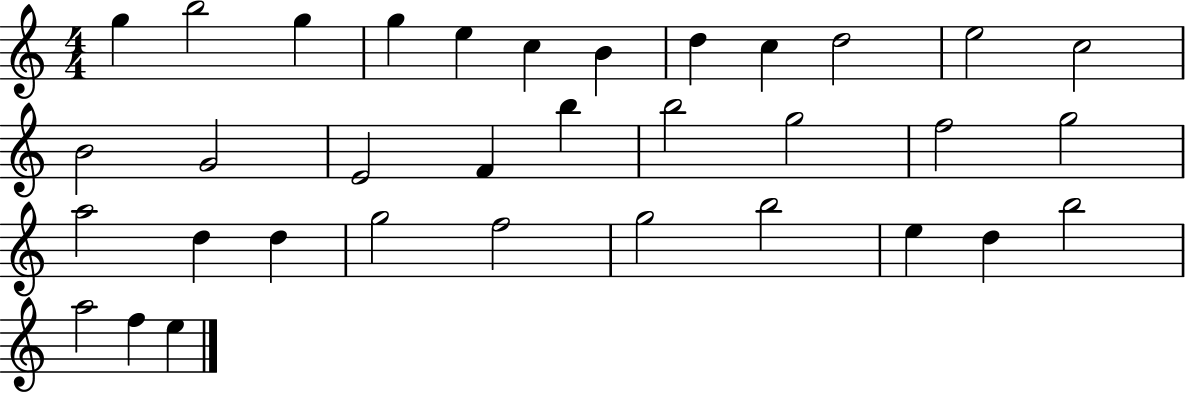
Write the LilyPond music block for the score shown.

{
  \clef treble
  \numericTimeSignature
  \time 4/4
  \key c \major
  g''4 b''2 g''4 | g''4 e''4 c''4 b'4 | d''4 c''4 d''2 | e''2 c''2 | \break b'2 g'2 | e'2 f'4 b''4 | b''2 g''2 | f''2 g''2 | \break a''2 d''4 d''4 | g''2 f''2 | g''2 b''2 | e''4 d''4 b''2 | \break a''2 f''4 e''4 | \bar "|."
}